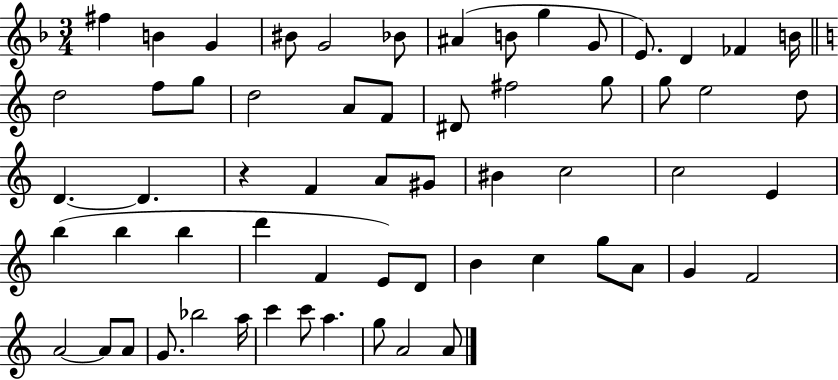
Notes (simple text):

F#5/q B4/q G4/q B#4/e G4/h Bb4/e A#4/q B4/e G5/q G4/e E4/e. D4/q Fb4/q B4/s D5/h F5/e G5/e D5/h A4/e F4/e D#4/e F#5/h G5/e G5/e E5/h D5/e D4/q. D4/q. R/q F4/q A4/e G#4/e B#4/q C5/h C5/h E4/q B5/q B5/q B5/q D6/q F4/q E4/e D4/e B4/q C5/q G5/e A4/e G4/q F4/h A4/h A4/e A4/e G4/e. Bb5/h A5/s C6/q C6/e A5/q. G5/e A4/h A4/e